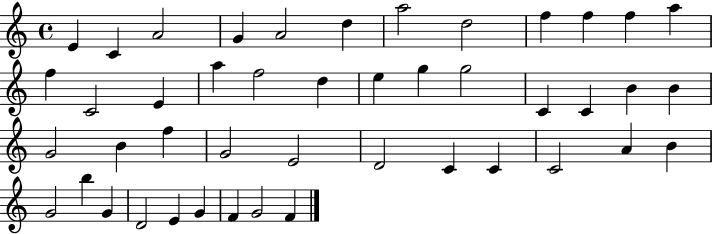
E4/q C4/q A4/h G4/q A4/h D5/q A5/h D5/h F5/q F5/q F5/q A5/q F5/q C4/h E4/q A5/q F5/h D5/q E5/q G5/q G5/h C4/q C4/q B4/q B4/q G4/h B4/q F5/q G4/h E4/h D4/h C4/q C4/q C4/h A4/q B4/q G4/h B5/q G4/q D4/h E4/q G4/q F4/q G4/h F4/q